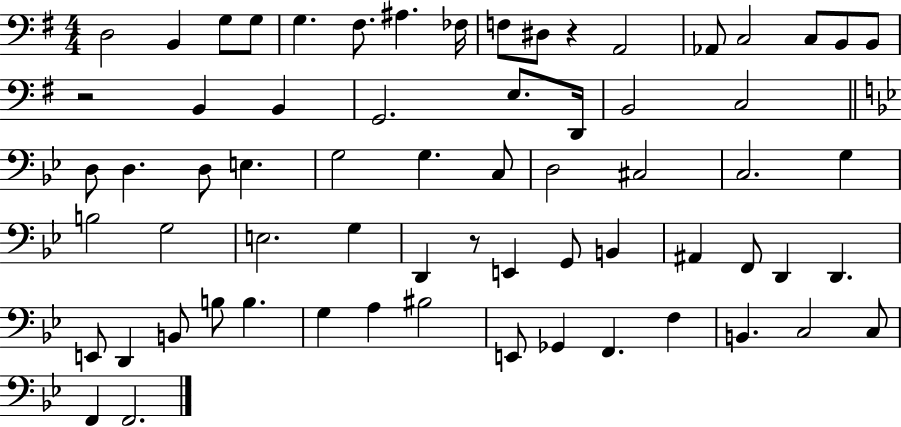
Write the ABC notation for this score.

X:1
T:
M:4/4
L:1/8
K:G clef=bass
D,4 B,,2 G, G, | G,3 F,3/2 ^A,3 _F,/2 | =F, ^D, z2 A,,4 | _A,, C,4 C, B,, B,, |
z4 B,,2 B,,2 | G,,6 E,3/2 D,,/2 | B,,4 C,4 ||
K:Gm clef=bass
D, D,3 D, =E,3 | G,4 G,3 C, | D,4 ^C,4 | C,6 G,2 |
=B,4 G,4 | =E,6 G,2 | D,,2 z =E,,2 G,, =B,,2 | ^A,,2 F,, D,,2 D,,3 |
=E,, D,,2 =B,, =B, =B,3 | G,2 A,2 ^B,4 | =E,, _G,,2 F,,3 F,2 | =B,,3 C,4 C, |
F,,2 F,,6 |]